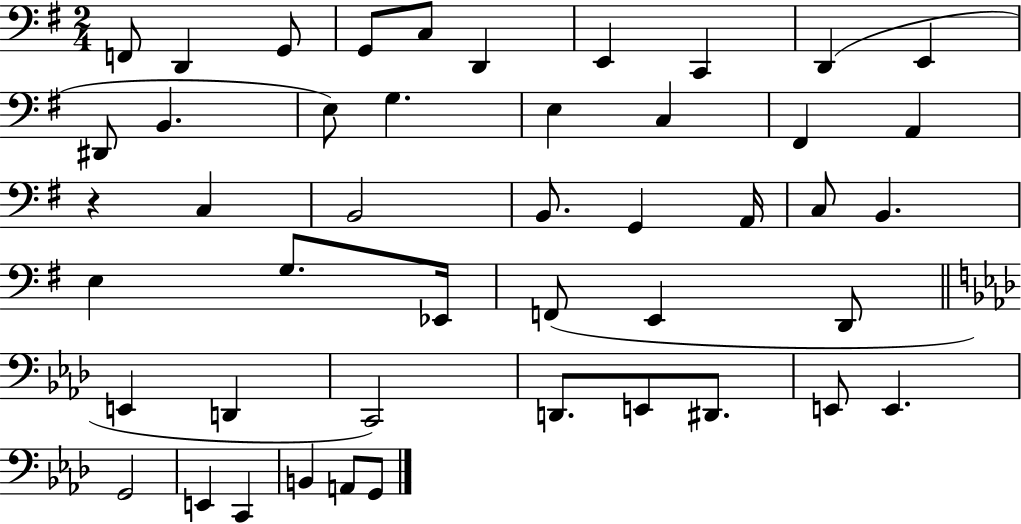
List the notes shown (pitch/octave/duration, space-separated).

F2/e D2/q G2/e G2/e C3/e D2/q E2/q C2/q D2/q E2/q D#2/e B2/q. E3/e G3/q. E3/q C3/q F#2/q A2/q R/q C3/q B2/h B2/e. G2/q A2/s C3/e B2/q. E3/q G3/e. Eb2/s F2/e E2/q D2/e E2/q D2/q C2/h D2/e. E2/e D#2/e. E2/e E2/q. G2/h E2/q C2/q B2/q A2/e G2/e